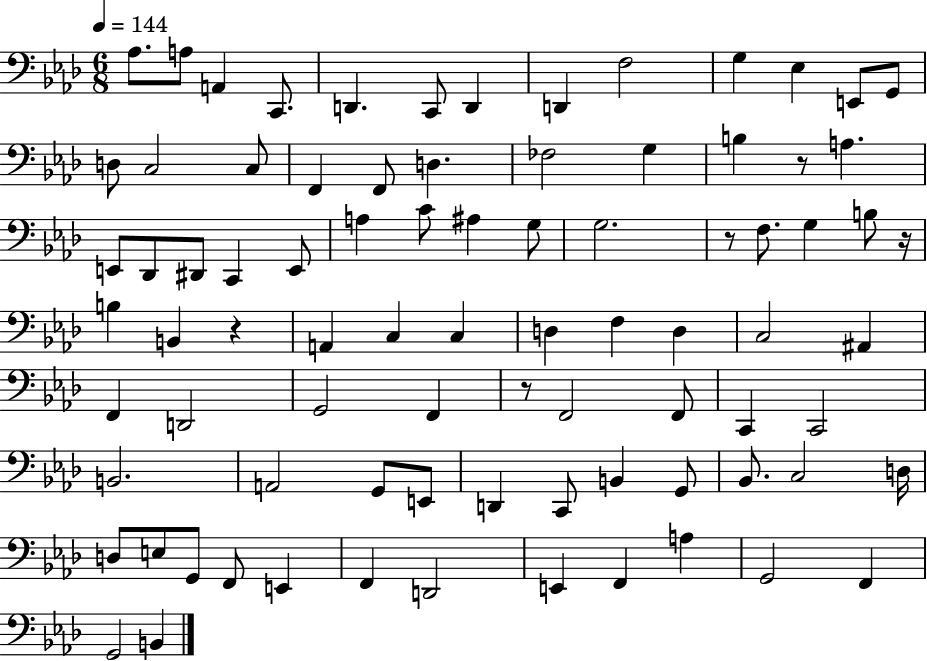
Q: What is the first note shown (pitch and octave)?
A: Ab3